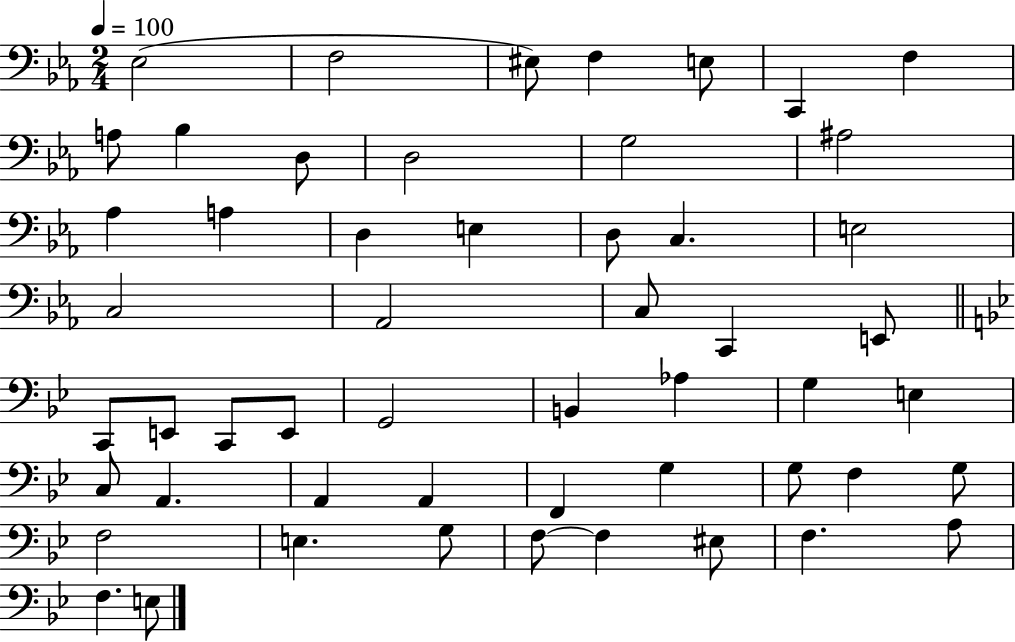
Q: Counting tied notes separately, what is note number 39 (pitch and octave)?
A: F2